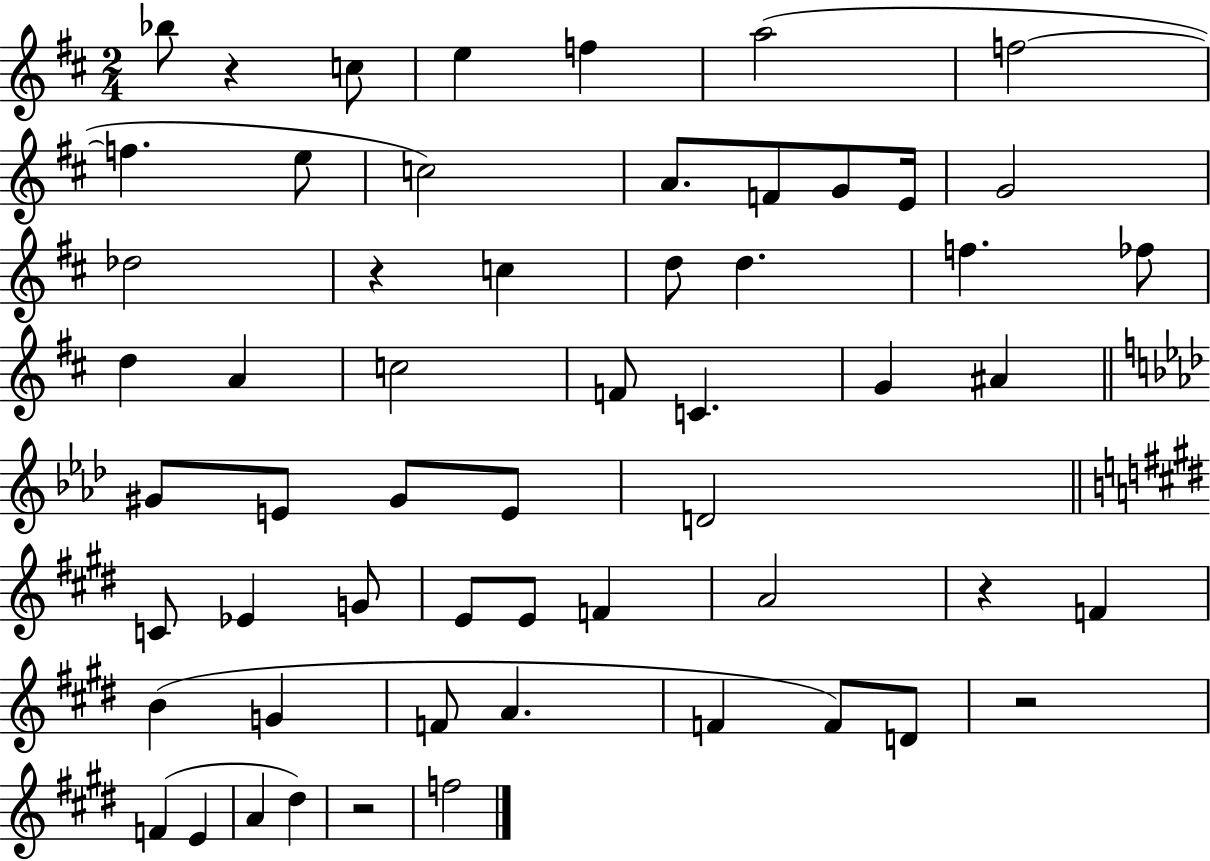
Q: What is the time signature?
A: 2/4